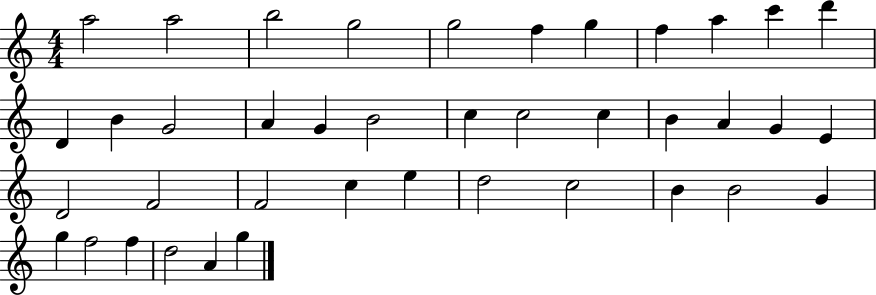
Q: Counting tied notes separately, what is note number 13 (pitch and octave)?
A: B4